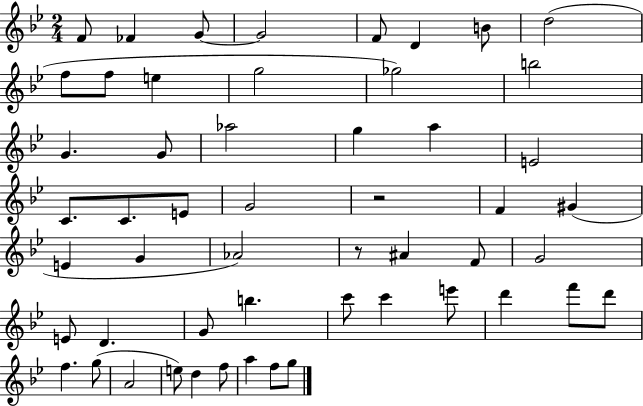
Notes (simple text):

F4/e Fb4/q G4/e G4/h F4/e D4/q B4/e D5/h F5/e F5/e E5/q G5/h Gb5/h B5/h G4/q. G4/e Ab5/h G5/q A5/q E4/h C4/e. C4/e. E4/e G4/h R/h F4/q G#4/q E4/q G4/q Ab4/h R/e A#4/q F4/e G4/h E4/e D4/q. G4/e B5/q. C6/e C6/q E6/e D6/q F6/e D6/e F5/q. G5/e A4/h E5/e D5/q F5/e A5/q F5/e G5/e